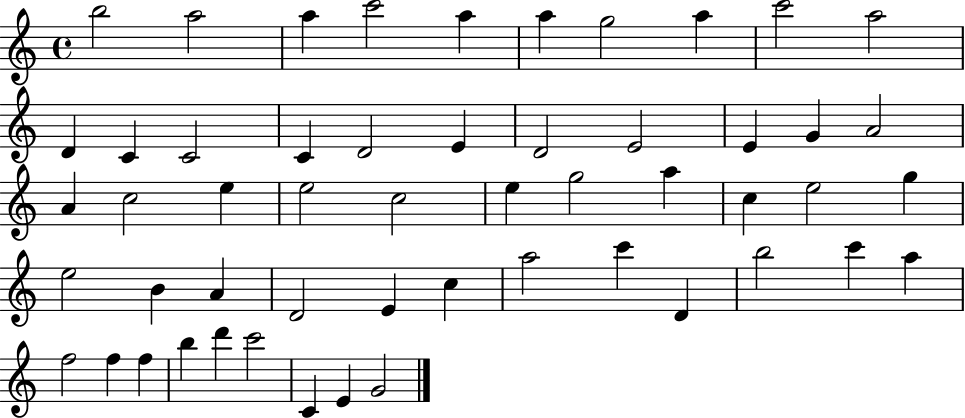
B5/h A5/h A5/q C6/h A5/q A5/q G5/h A5/q C6/h A5/h D4/q C4/q C4/h C4/q D4/h E4/q D4/h E4/h E4/q G4/q A4/h A4/q C5/h E5/q E5/h C5/h E5/q G5/h A5/q C5/q E5/h G5/q E5/h B4/q A4/q D4/h E4/q C5/q A5/h C6/q D4/q B5/h C6/q A5/q F5/h F5/q F5/q B5/q D6/q C6/h C4/q E4/q G4/h